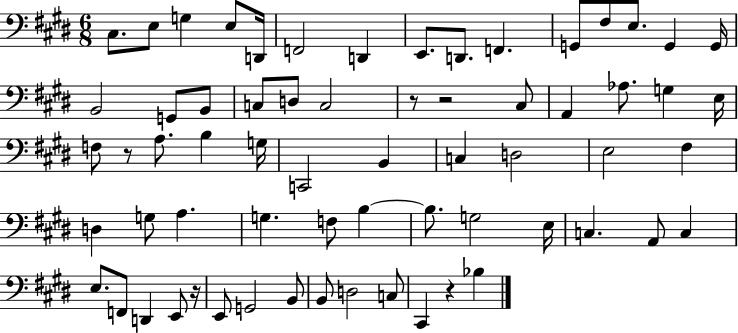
C#3/e. E3/e G3/q E3/e D2/s F2/h D2/q E2/e. D2/e. F2/q. G2/e F#3/e E3/e. G2/q G2/s B2/h G2/e B2/e C3/e D3/e C3/h R/e R/h C#3/e A2/q Ab3/e. G3/q E3/s F3/e R/e A3/e. B3/q G3/s C2/h B2/q C3/q D3/h E3/h F#3/q D3/q G3/e A3/q. G3/q. F3/e B3/q B3/e. G3/h E3/s C3/q. A2/e C3/q E3/e. F2/e D2/q E2/e R/s E2/e G2/h B2/e B2/e D3/h C3/e C#2/q R/q Bb3/q